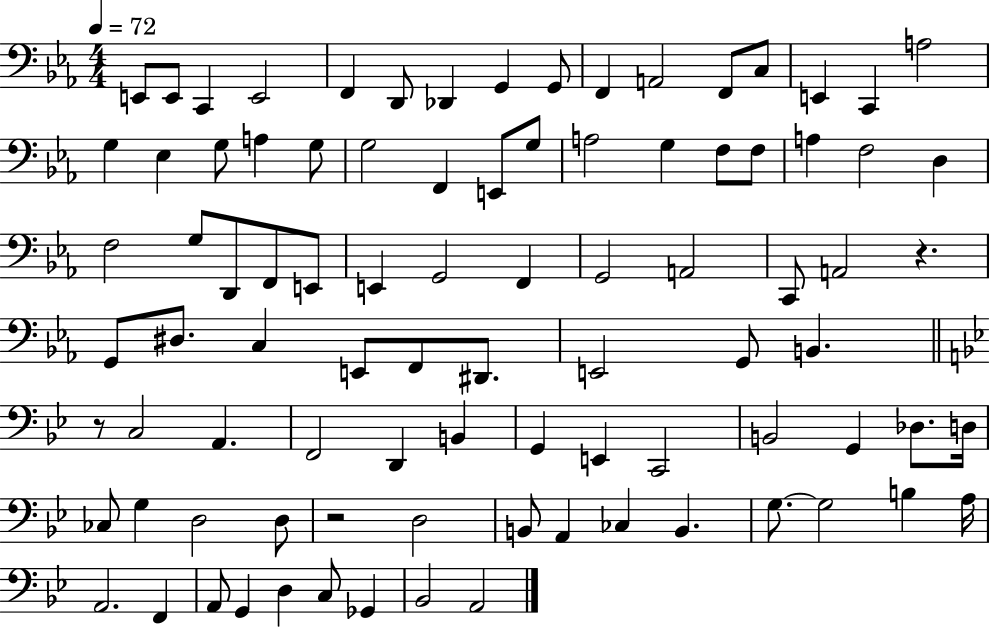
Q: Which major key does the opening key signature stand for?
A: Eb major